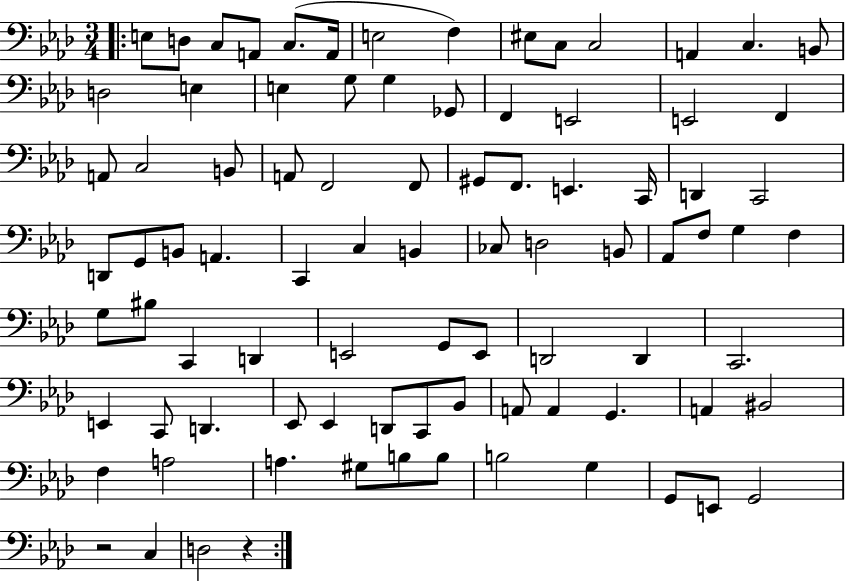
X:1
T:
M:3/4
L:1/8
K:Ab clef=bass
|: =E, =D, C, =A,, (C,3/2 =A,,/2 | =E,4 F,2) | ^E, C, C,4 | =A,,2 C,3 =B,, |
=D,4 =E,2 | =E,2 G, G,2 _G,, | F,,2 =E,,4 | =E,,4 F,,2 |
=A,, C,4 =B,, | =A,, F,,4 F,, | ^G,, F,,3/2 =E,,3 C,,/2 | =D,,2 C,,4 |
=D,, G,, =B,, =A,,3 | C,,2 C,2 =B,,2 | _C, =D,4 =B,, | A,, F, G,2 F,2 |
G, ^B, C,,2 =D,,2 | =E,,4 G,, =E,, | =D,,4 =D,,2 | C,,6 |
=E,,2 C,, =D,,3 | E,, E,,2 =D,, C,, B,, | =A,, =A,,2 G,,3 | =A,,2 ^B,,4 |
F,2 =A,4 | =A,3 ^G, =B, =B, | =B,4 G,2 | G,, =E,, G,,4 |
z4 C,2 | =D,4 z2 :|